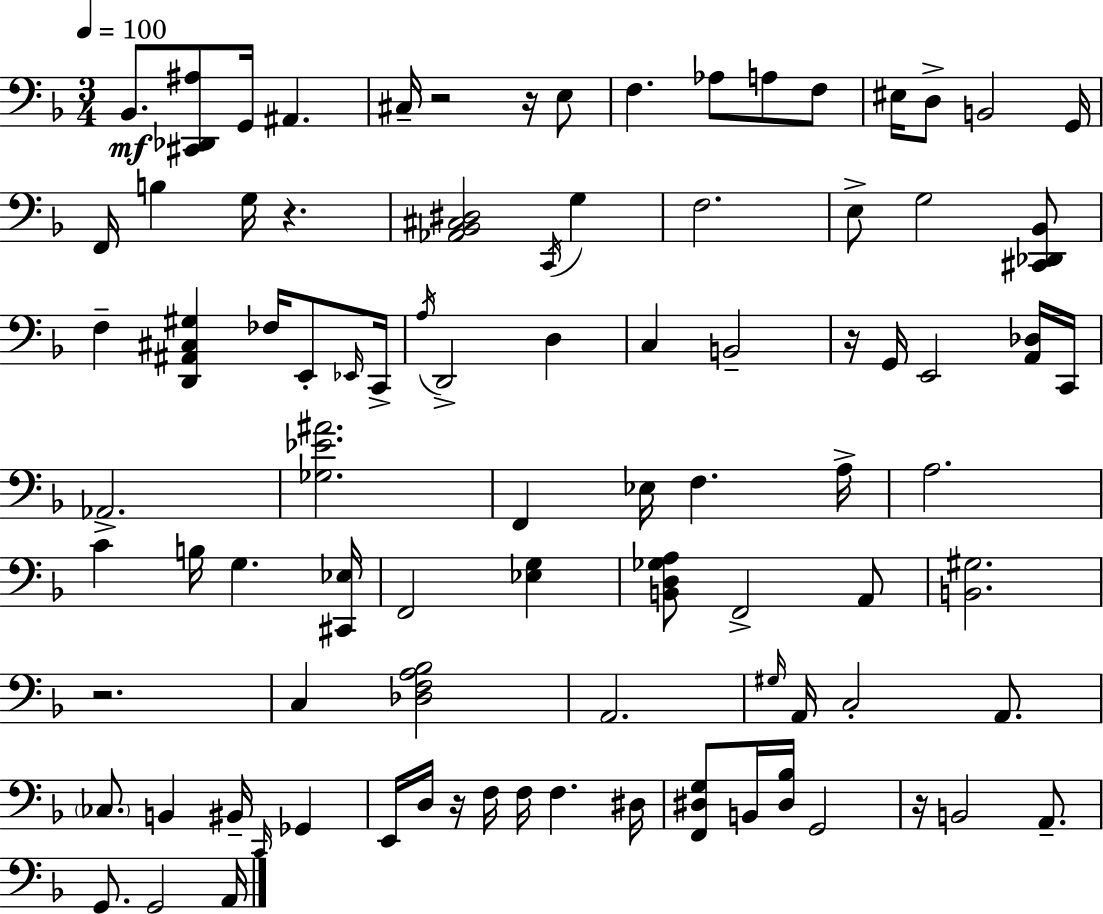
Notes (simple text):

Bb2/e. [C#2,Db2,A#3]/e G2/s A#2/q. C#3/s R/h R/s E3/e F3/q. Ab3/e A3/e F3/e E#3/s D3/e B2/h G2/s F2/s B3/q G3/s R/q. [Ab2,Bb2,C#3,D#3]/h {C2/s} G3/q F3/h. E3/e G3/h [C#2,Db2,Bb2]/e F3/q [D2,A#2,C#3,G#3]/q Fb3/s E2/e {Eb2/s} C2/s {A3/s} D2/h D3/q C3/q B2/h R/s G2/s E2/h [A2,Db3]/s C2/s Ab2/h. [Gb3,Eb4,A#4]/h. F2/q Eb3/s F3/q. A3/s A3/h. C4/q B3/s G3/q. [C#2,Eb3]/s F2/h [Eb3,G3]/q [B2,D3,Gb3,A3]/e F2/h A2/e [B2,G#3]/h. R/h. C3/q [Db3,F3,A3,Bb3]/h A2/h. {G#3/s} A2/s C3/h A2/e. Cb3/e. B2/q B#2/s {C2/s} Gb2/q E2/s D3/s R/s F3/s F3/s F3/q. D#3/s [F2,D#3,G3]/e B2/s [D#3,Bb3]/s G2/h R/s B2/h A2/e. G2/e. G2/h A2/s